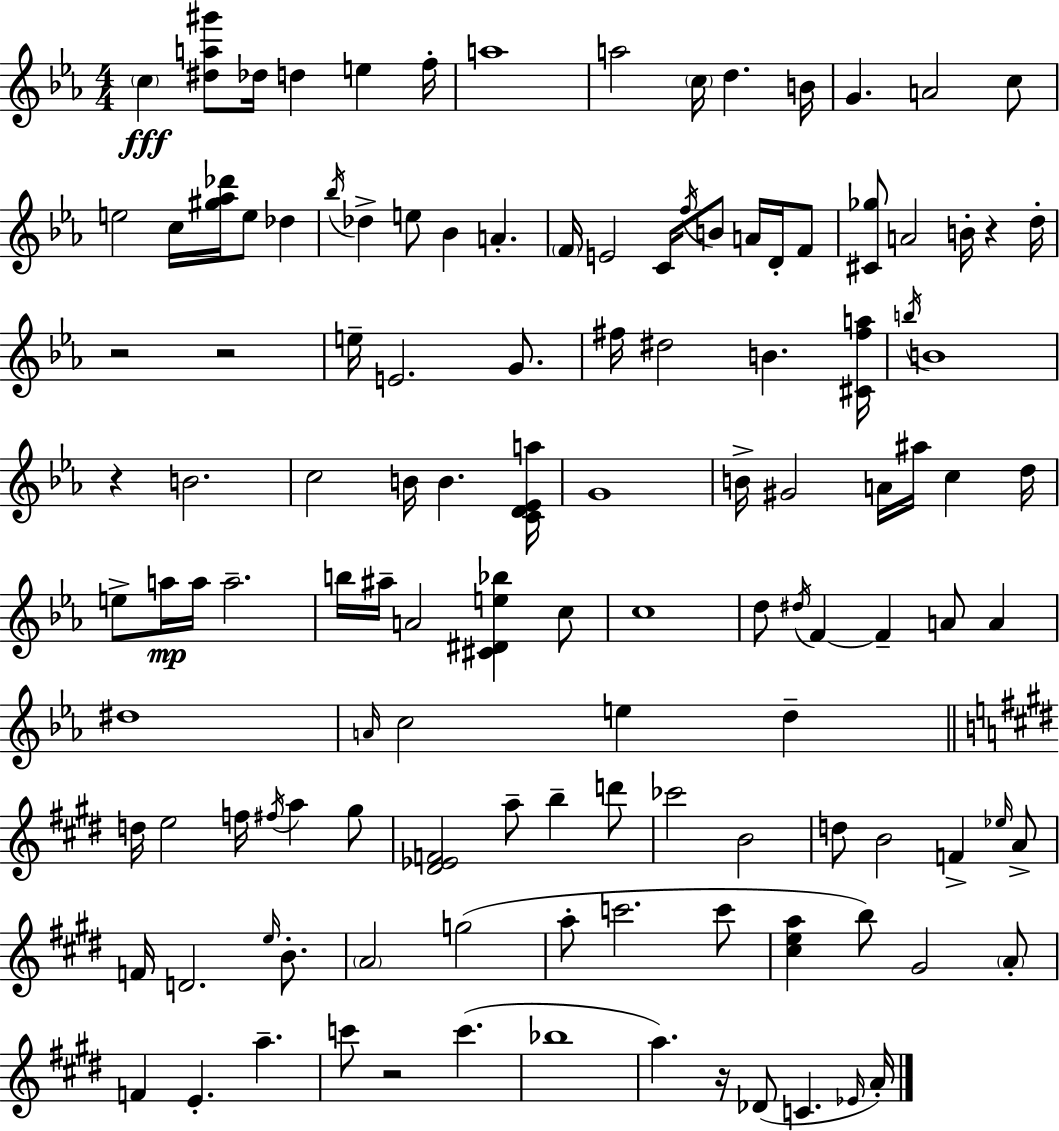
{
  \clef treble
  \numericTimeSignature
  \time 4/4
  \key c \minor
  \parenthesize c''4\fff <dis'' a'' gis'''>8 des''16 d''4 e''4 f''16-. | a''1 | a''2 \parenthesize c''16 d''4. b'16 | g'4. a'2 c''8 | \break e''2 c''16 <gis'' aes'' des'''>16 e''8 des''4 | \acciaccatura { bes''16 } des''4-> e''8 bes'4 a'4.-. | \parenthesize f'16 e'2 c'16 \acciaccatura { f''16 } b'8 a'16 d'16-. f'8 | <cis' ges''>8 a'2 b'16-. r4 d''16-. | \break r2 r2 | e''16-- e'2. g'8. | fis''16 dis''2 b'4. <cis' fis'' a''>16 | \acciaccatura { b''16 } b'1 | \break r4 b'2. | c''2 b'16 b'4. <c' d' ees' a''>16 | g'1 | b'16-> gis'2 a'16 ais''16 c''4 d''16 | \break e''8-> a''16\mp a''16 a''2.-- | b''16 ais''16-- a'2 <cis' dis' e'' bes''>4 c''8 | c''1 | d''8 \acciaccatura { dis''16 } f'4~ f'4-- a'8 a'4 | \break dis''1 | \grace { a'16 } c''2 e''4 d''4-- | \bar "||" \break \key e \major d''16 e''2 f''16 \acciaccatura { fis''16 } a''4 gis''8 | <dis' ees' f'>2 a''8-- b''4-- d'''8 | ces'''2 b'2 | d''8 b'2 f'4-> \grace { ees''16 } a'8-> | \break f'16 d'2. \grace { e''16 } b'8.-. | \parenthesize a'2 g''2( | a''8-. c'''2. c'''8 | <cis'' e'' a''>4 b''8) gis'2 \parenthesize a'8-. | \break f'4 e'4.-. a''4.-- | c'''8 r2 c'''4.( | bes''1 | a''4.) r16 des'8( c'4. \grace { ees'16 } a'16-.) | \break \bar "|."
}